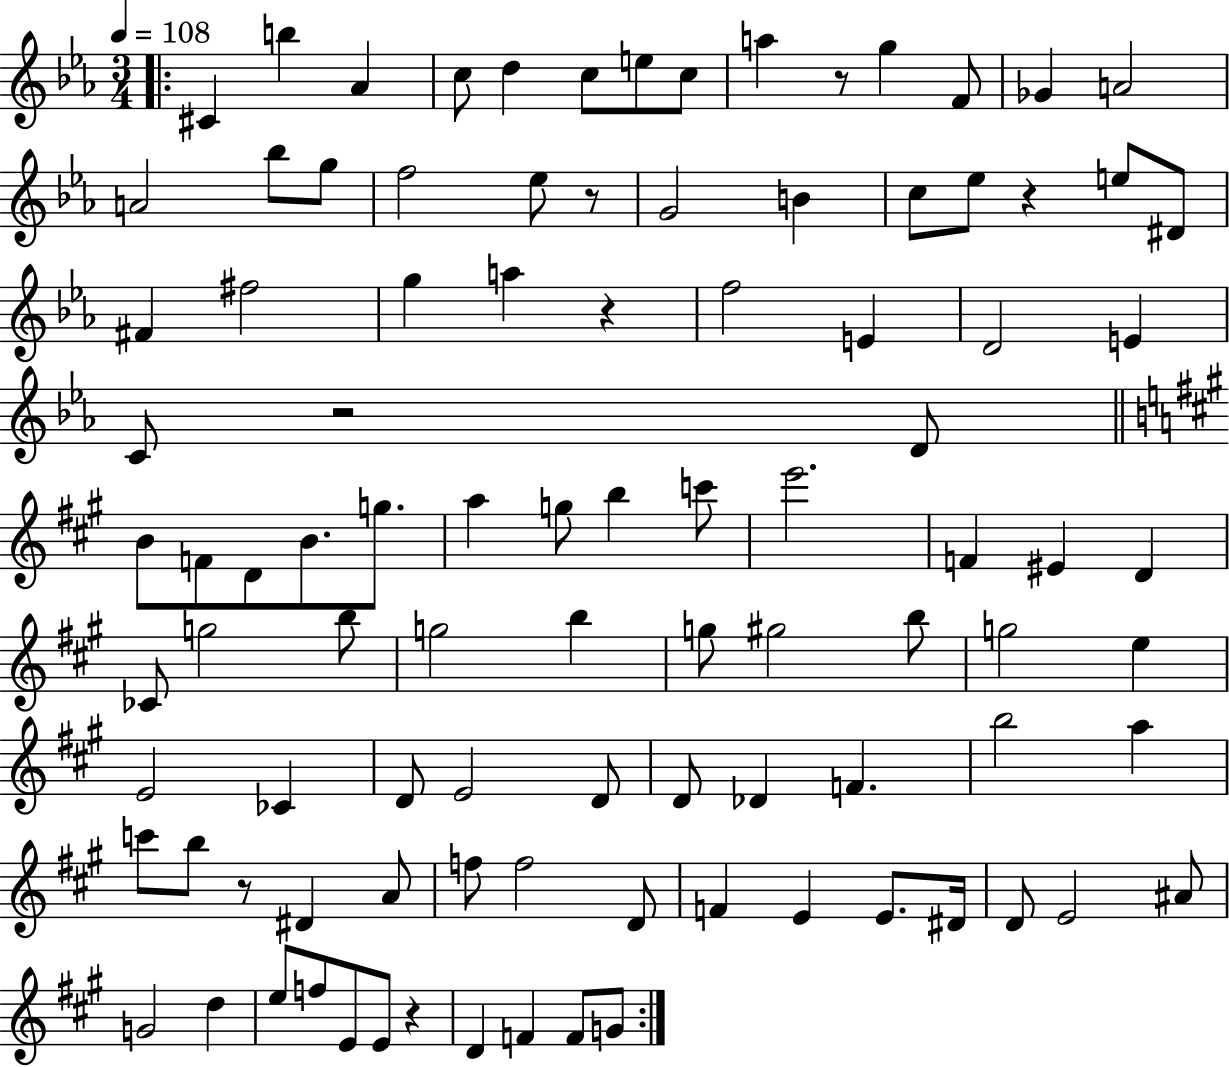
C#4/q B5/q Ab4/q C5/e D5/q C5/e E5/e C5/e A5/q R/e G5/q F4/e Gb4/q A4/h A4/h Bb5/e G5/e F5/h Eb5/e R/e G4/h B4/q C5/e Eb5/e R/q E5/e D#4/e F#4/q F#5/h G5/q A5/q R/q F5/h E4/q D4/h E4/q C4/e R/h D4/e B4/e F4/e D4/e B4/e. G5/e. A5/q G5/e B5/q C6/e E6/h. F4/q E#4/q D4/q Cb4/e G5/h B5/e G5/h B5/q G5/e G#5/h B5/e G5/h E5/q E4/h Cb4/q D4/e E4/h D4/e D4/e Db4/q F4/q. B5/h A5/q C6/e B5/e R/e D#4/q A4/e F5/e F5/h D4/e F4/q E4/q E4/e. D#4/s D4/e E4/h A#4/e G4/h D5/q E5/e F5/e E4/e E4/e R/q D4/q F4/q F4/e G4/e